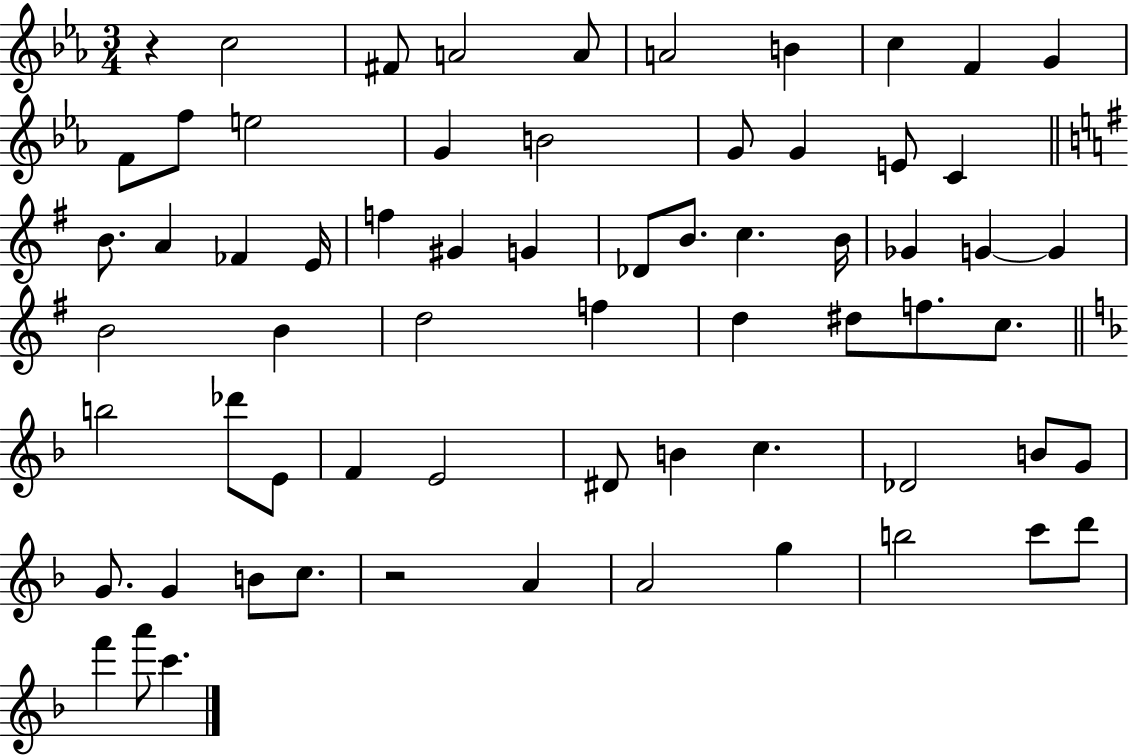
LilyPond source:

{
  \clef treble
  \numericTimeSignature
  \time 3/4
  \key ees \major
  r4 c''2 | fis'8 a'2 a'8 | a'2 b'4 | c''4 f'4 g'4 | \break f'8 f''8 e''2 | g'4 b'2 | g'8 g'4 e'8 c'4 | \bar "||" \break \key g \major b'8. a'4 fes'4 e'16 | f''4 gis'4 g'4 | des'8 b'8. c''4. b'16 | ges'4 g'4~ g'4 | \break b'2 b'4 | d''2 f''4 | d''4 dis''8 f''8. c''8. | \bar "||" \break \key f \major b''2 des'''8 e'8 | f'4 e'2 | dis'8 b'4 c''4. | des'2 b'8 g'8 | \break g'8. g'4 b'8 c''8. | r2 a'4 | a'2 g''4 | b''2 c'''8 d'''8 | \break f'''4 a'''8 c'''4. | \bar "|."
}